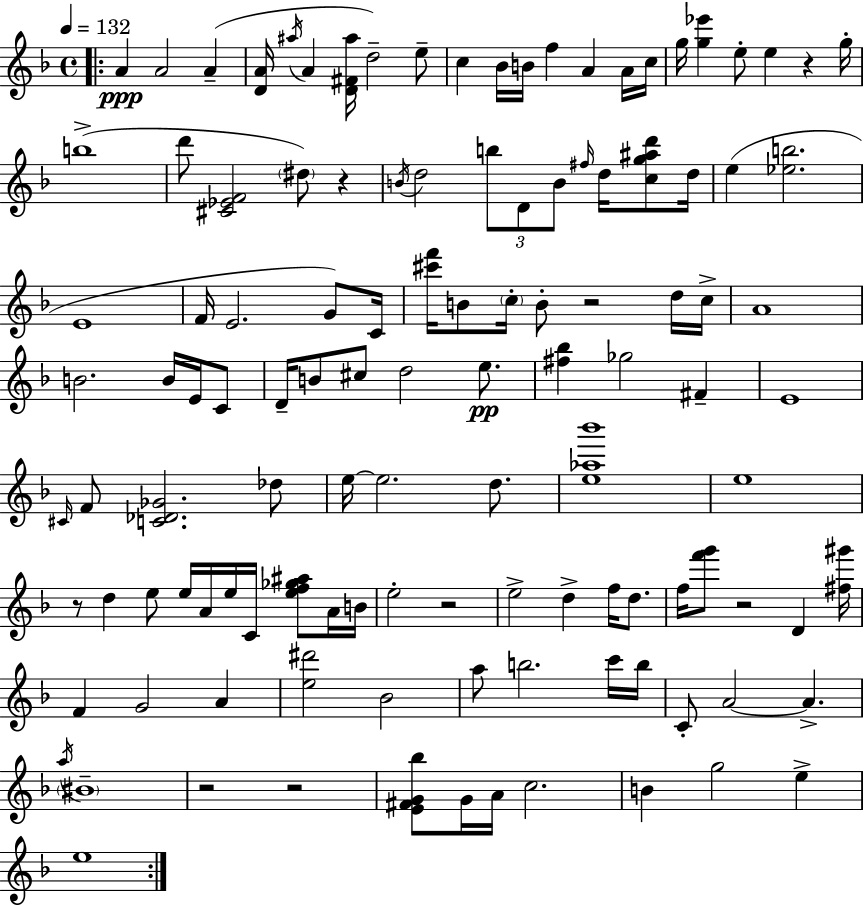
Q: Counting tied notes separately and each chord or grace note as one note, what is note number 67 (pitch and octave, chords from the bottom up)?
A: E5